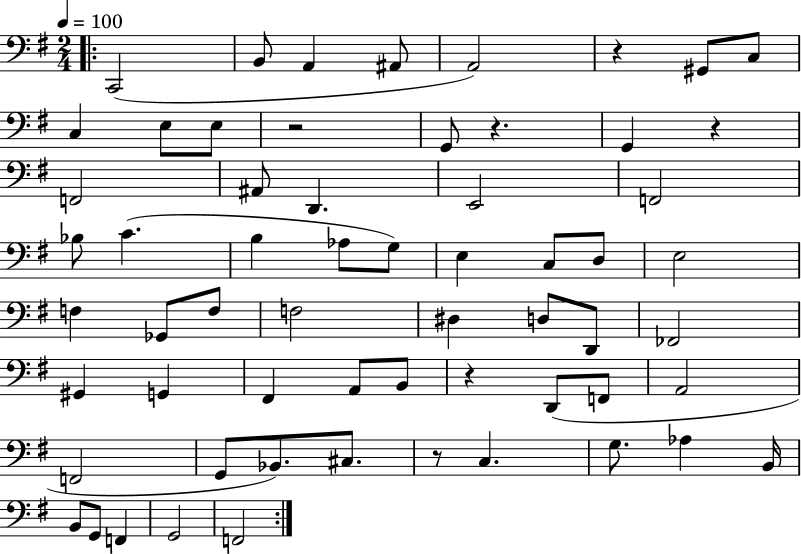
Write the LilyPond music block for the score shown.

{
  \clef bass
  \numericTimeSignature
  \time 2/4
  \key g \major
  \tempo 4 = 100
  \repeat volta 2 { \bar ".|:" c,2( | b,8 a,4 ais,8 | a,2) | r4 gis,8 c8 | \break c4 e8 e8 | r2 | g,8 r4. | g,4 r4 | \break f,2 | ais,8 d,4. | e,2 | f,2 | \break bes8 c'4.( | b4 aes8 g8) | e4 c8 d8 | e2 | \break f4 ges,8 f8 | f2 | dis4 d8 d,8 | fes,2 | \break gis,4 g,4 | fis,4 a,8 b,8 | r4 d,8( f,8 | a,2 | \break f,2 | g,8 bes,8.) cis8. | r8 c4. | g8. aes4 b,16 | \break b,8 g,8 f,4 | g,2 | f,2 | }
}